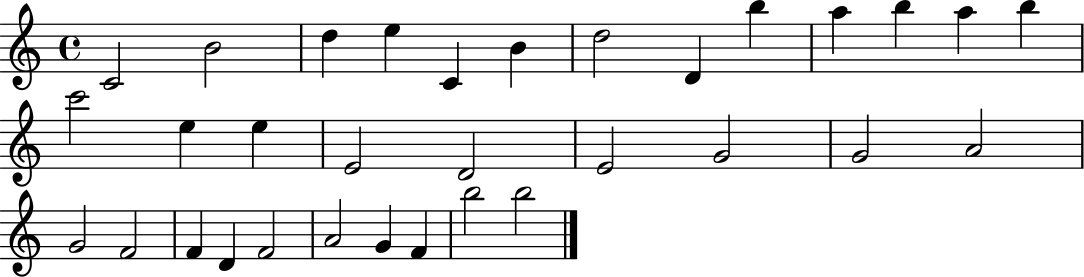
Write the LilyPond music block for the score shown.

{
  \clef treble
  \time 4/4
  \defaultTimeSignature
  \key c \major
  c'2 b'2 | d''4 e''4 c'4 b'4 | d''2 d'4 b''4 | a''4 b''4 a''4 b''4 | \break c'''2 e''4 e''4 | e'2 d'2 | e'2 g'2 | g'2 a'2 | \break g'2 f'2 | f'4 d'4 f'2 | a'2 g'4 f'4 | b''2 b''2 | \break \bar "|."
}